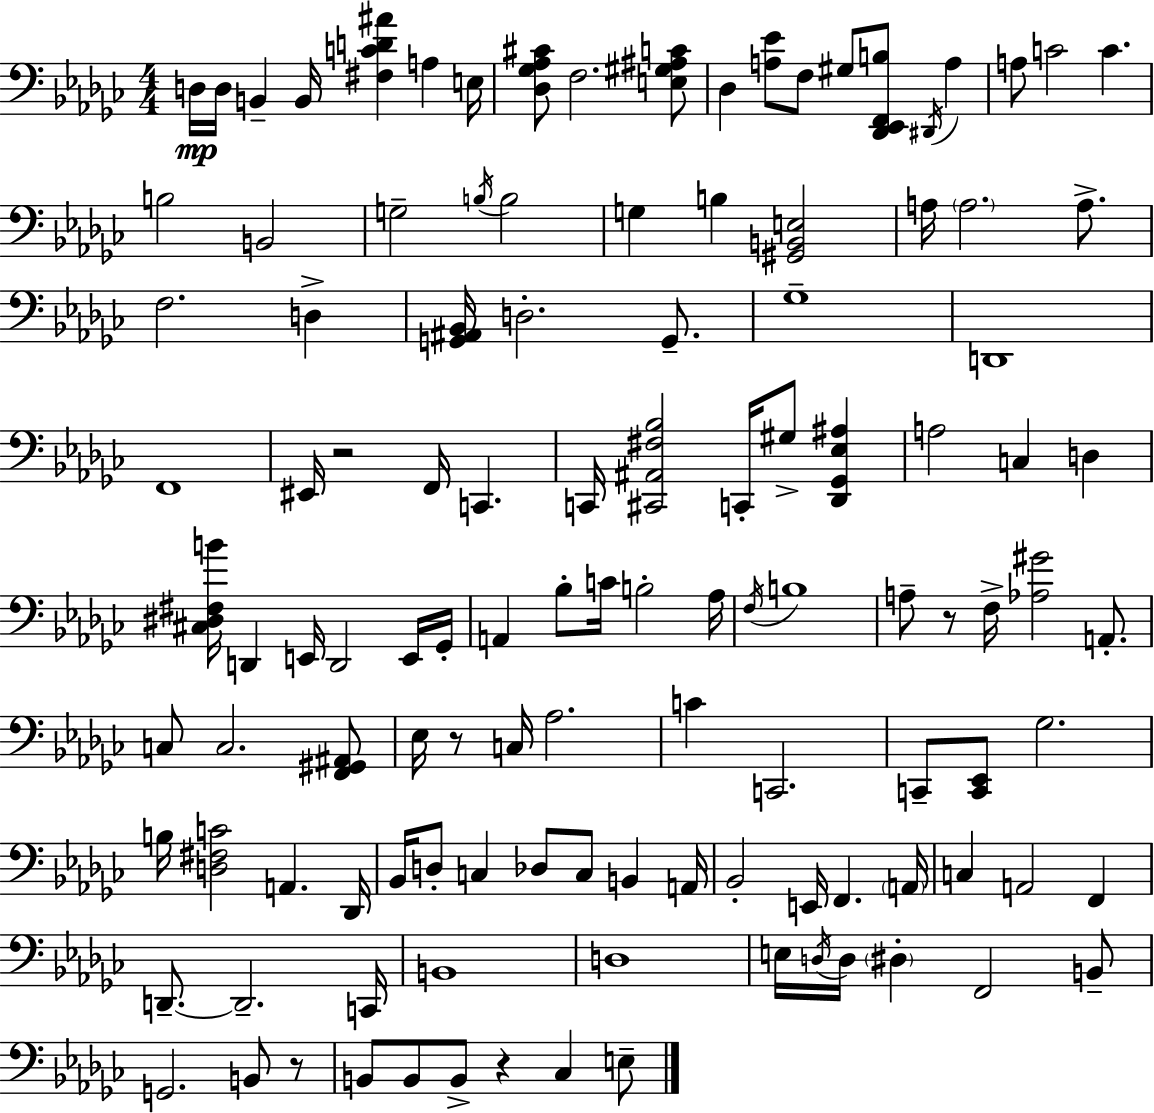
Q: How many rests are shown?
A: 5